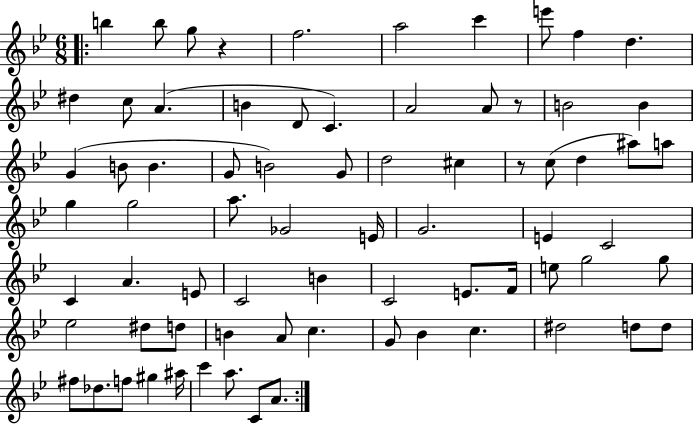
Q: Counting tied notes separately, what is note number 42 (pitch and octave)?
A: E4